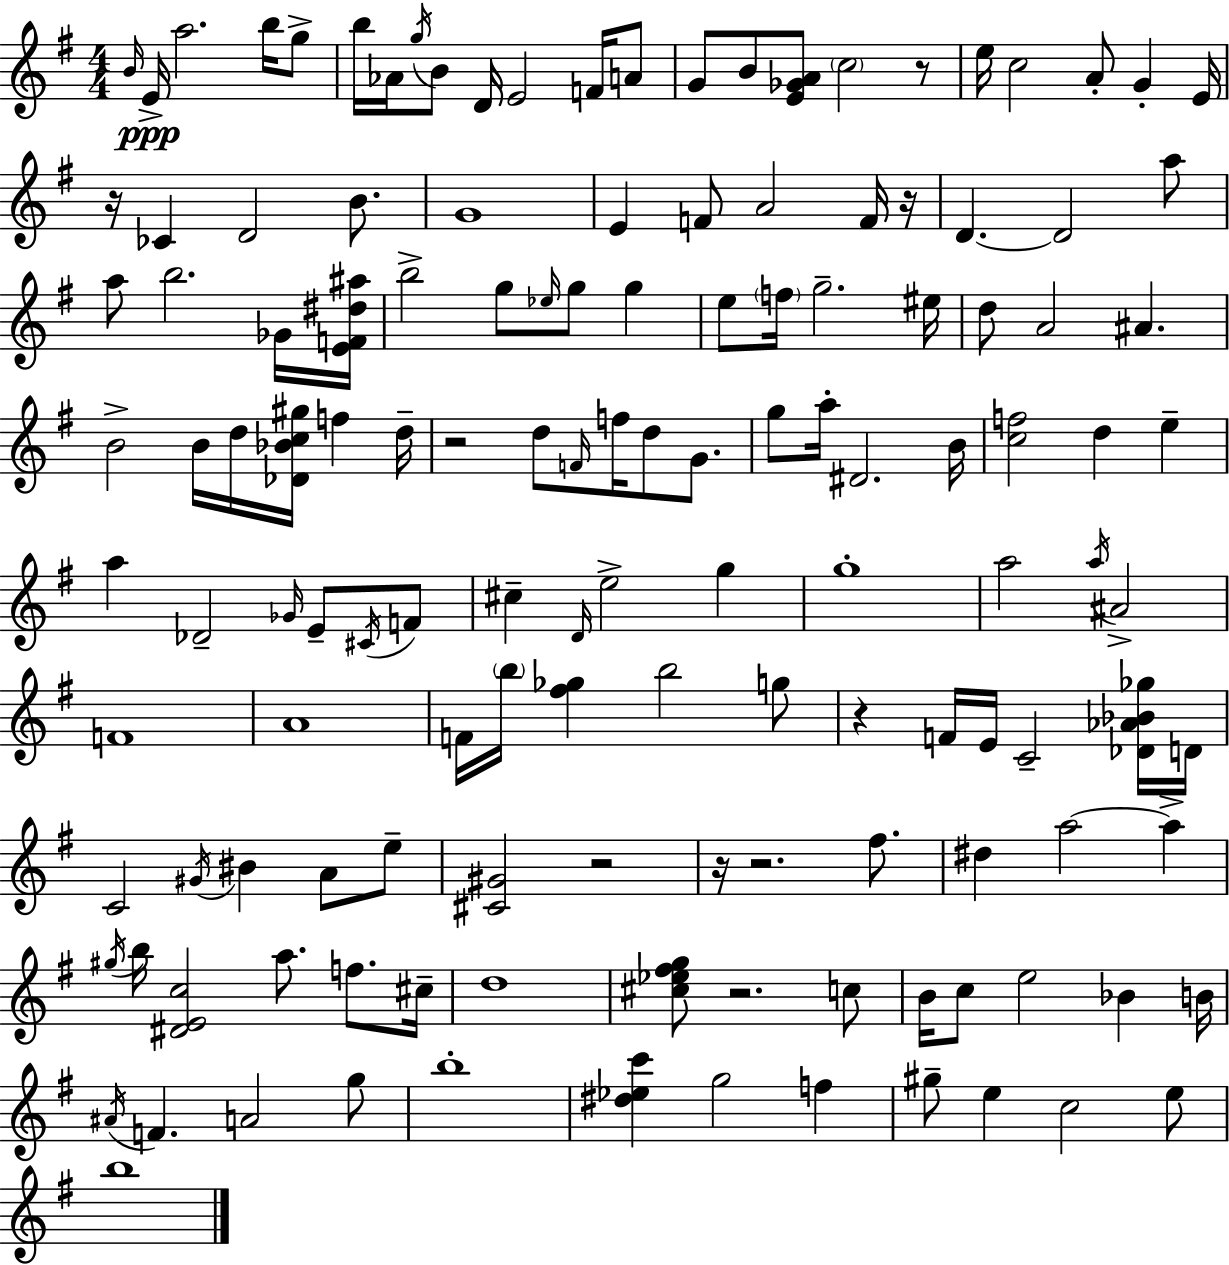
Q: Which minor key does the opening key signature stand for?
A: E minor